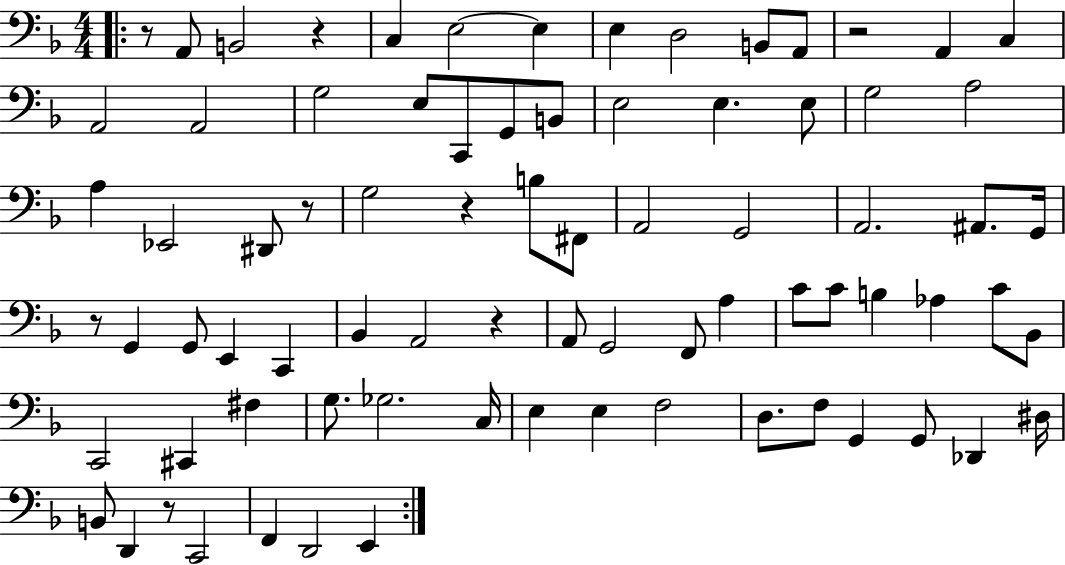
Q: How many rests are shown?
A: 8